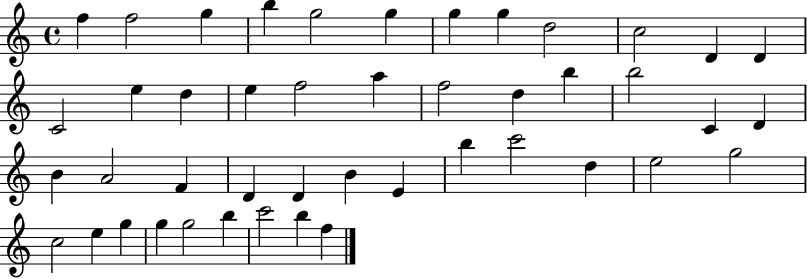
{
  \clef treble
  \time 4/4
  \defaultTimeSignature
  \key c \major
  f''4 f''2 g''4 | b''4 g''2 g''4 | g''4 g''4 d''2 | c''2 d'4 d'4 | \break c'2 e''4 d''4 | e''4 f''2 a''4 | f''2 d''4 b''4 | b''2 c'4 d'4 | \break b'4 a'2 f'4 | d'4 d'4 b'4 e'4 | b''4 c'''2 d''4 | e''2 g''2 | \break c''2 e''4 g''4 | g''4 g''2 b''4 | c'''2 b''4 f''4 | \bar "|."
}